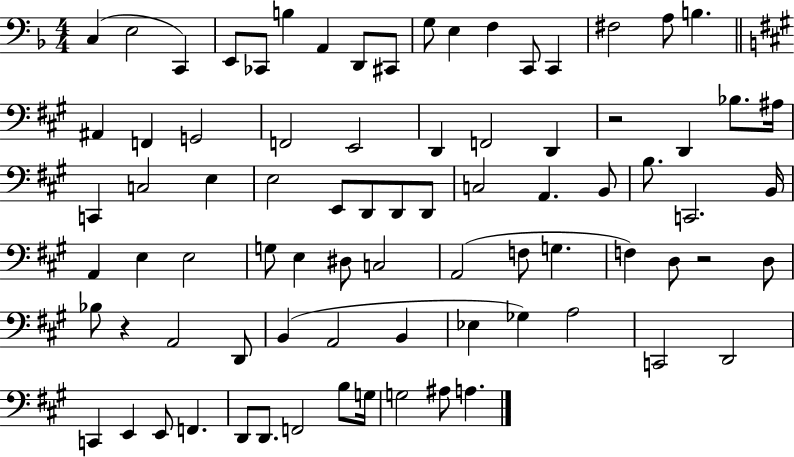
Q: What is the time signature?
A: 4/4